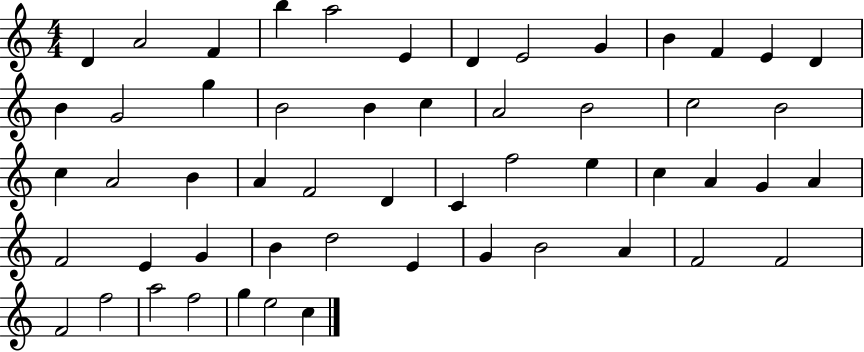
{
  \clef treble
  \numericTimeSignature
  \time 4/4
  \key c \major
  d'4 a'2 f'4 | b''4 a''2 e'4 | d'4 e'2 g'4 | b'4 f'4 e'4 d'4 | \break b'4 g'2 g''4 | b'2 b'4 c''4 | a'2 b'2 | c''2 b'2 | \break c''4 a'2 b'4 | a'4 f'2 d'4 | c'4 f''2 e''4 | c''4 a'4 g'4 a'4 | \break f'2 e'4 g'4 | b'4 d''2 e'4 | g'4 b'2 a'4 | f'2 f'2 | \break f'2 f''2 | a''2 f''2 | g''4 e''2 c''4 | \bar "|."
}